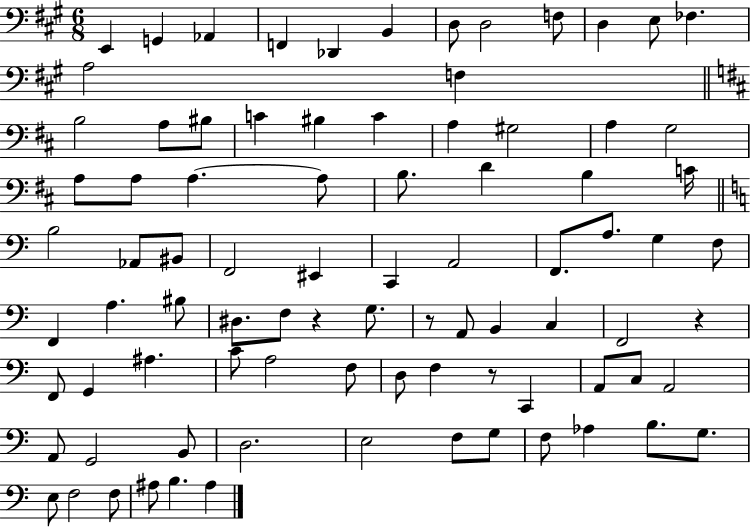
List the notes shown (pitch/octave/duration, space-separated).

E2/q G2/q Ab2/q F2/q Db2/q B2/q D3/e D3/h F3/e D3/q E3/e Fb3/q. A3/h F3/q B3/h A3/e B#3/e C4/q B#3/q C4/q A3/q G#3/h A3/q G3/h A3/e A3/e A3/q. A3/e B3/e. D4/q B3/q C4/s B3/h Ab2/e B#2/e F2/h E#2/q C2/q A2/h F2/e. A3/e. G3/q F3/e F2/q A3/q. B#3/e D#3/e. F3/e R/q G3/e. R/e A2/e B2/q C3/q F2/h R/q F2/e G2/q A#3/q. C4/e A3/h F3/e D3/e F3/q R/e C2/q A2/e C3/e A2/h A2/e G2/h B2/e D3/h. E3/h F3/e G3/e F3/e Ab3/q B3/e. G3/e. E3/e F3/h F3/e A#3/e B3/q. A#3/q